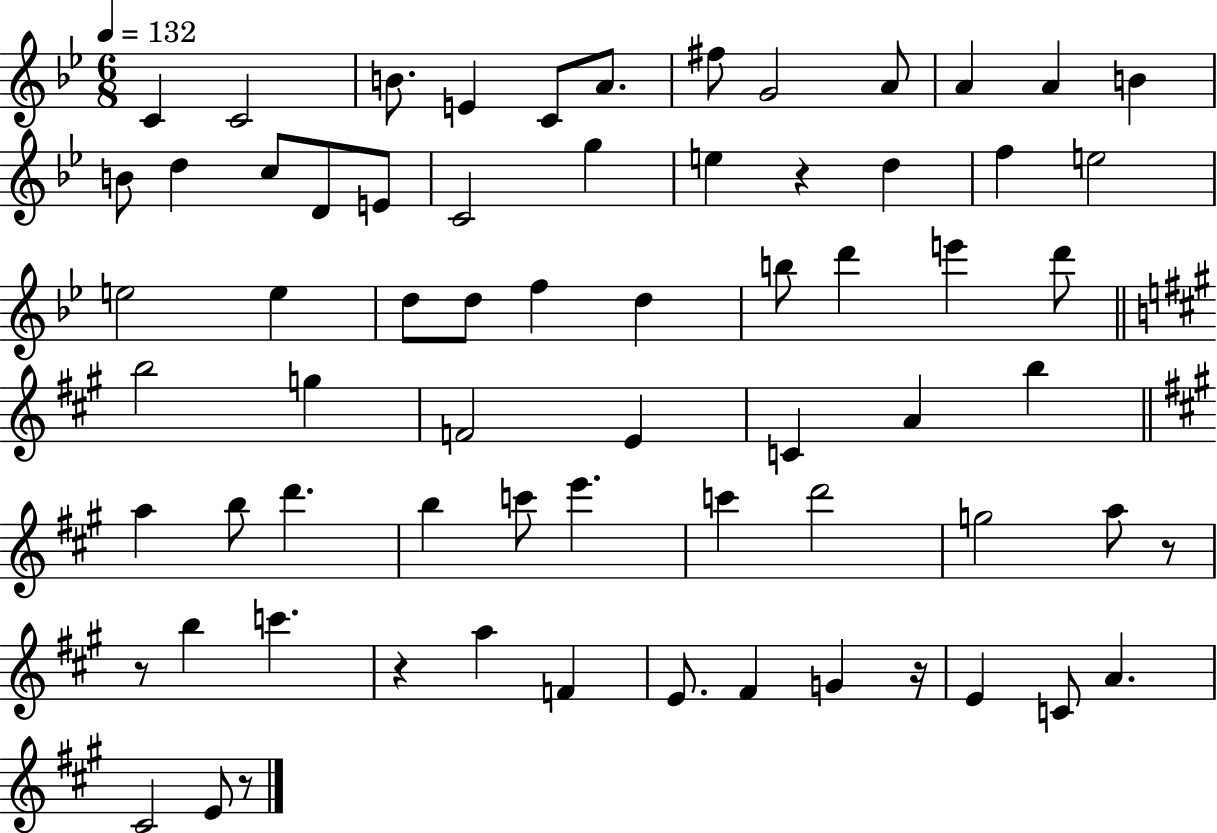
C4/q C4/h B4/e. E4/q C4/e A4/e. F#5/e G4/h A4/e A4/q A4/q B4/q B4/e D5/q C5/e D4/e E4/e C4/h G5/q E5/q R/q D5/q F5/q E5/h E5/h E5/q D5/e D5/e F5/q D5/q B5/e D6/q E6/q D6/e B5/h G5/q F4/h E4/q C4/q A4/q B5/q A5/q B5/e D6/q. B5/q C6/e E6/q. C6/q D6/h G5/h A5/e R/e R/e B5/q C6/q. R/q A5/q F4/q E4/e. F#4/q G4/q R/s E4/q C4/e A4/q. C#4/h E4/e R/e